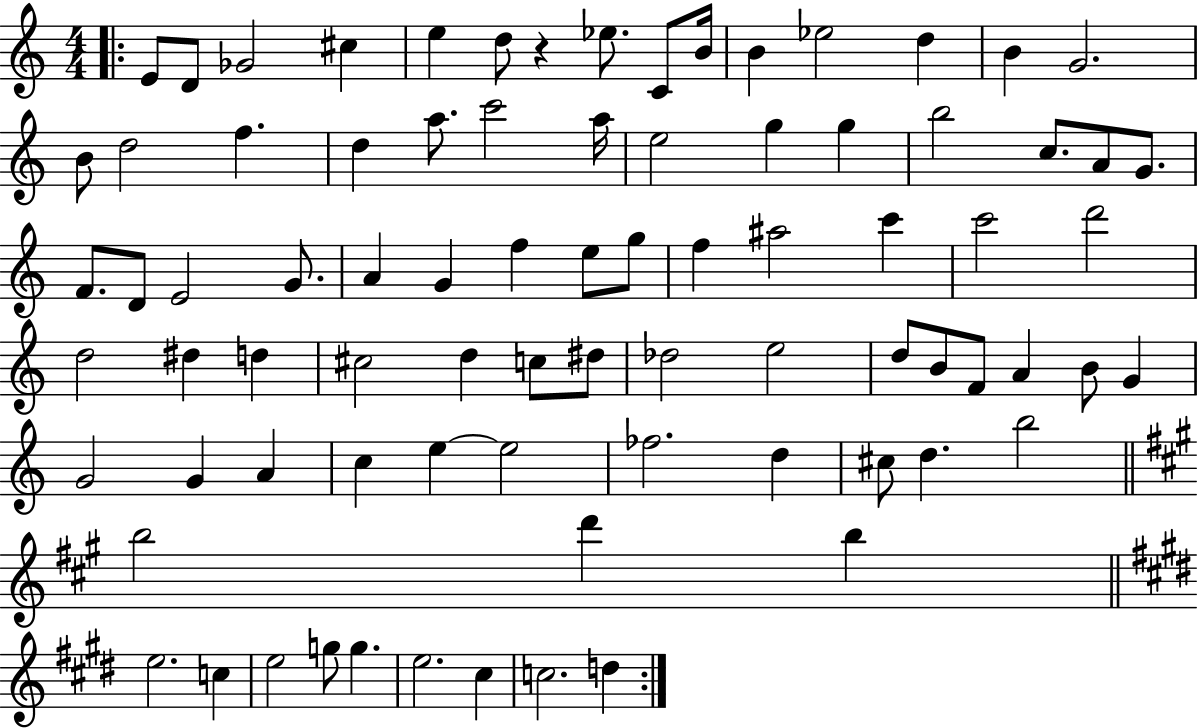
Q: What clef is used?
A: treble